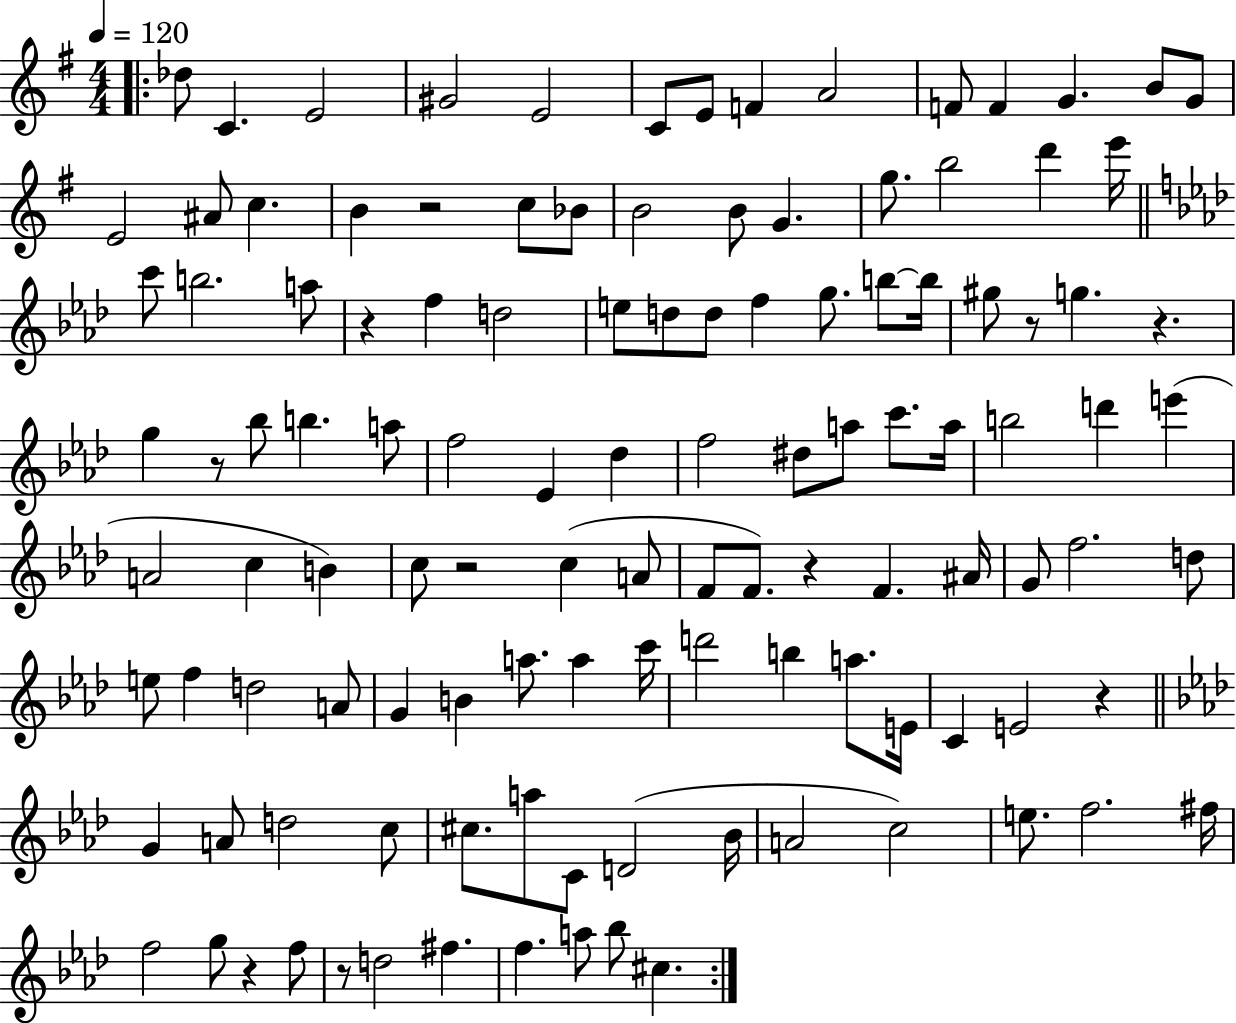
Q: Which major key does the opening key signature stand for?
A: G major